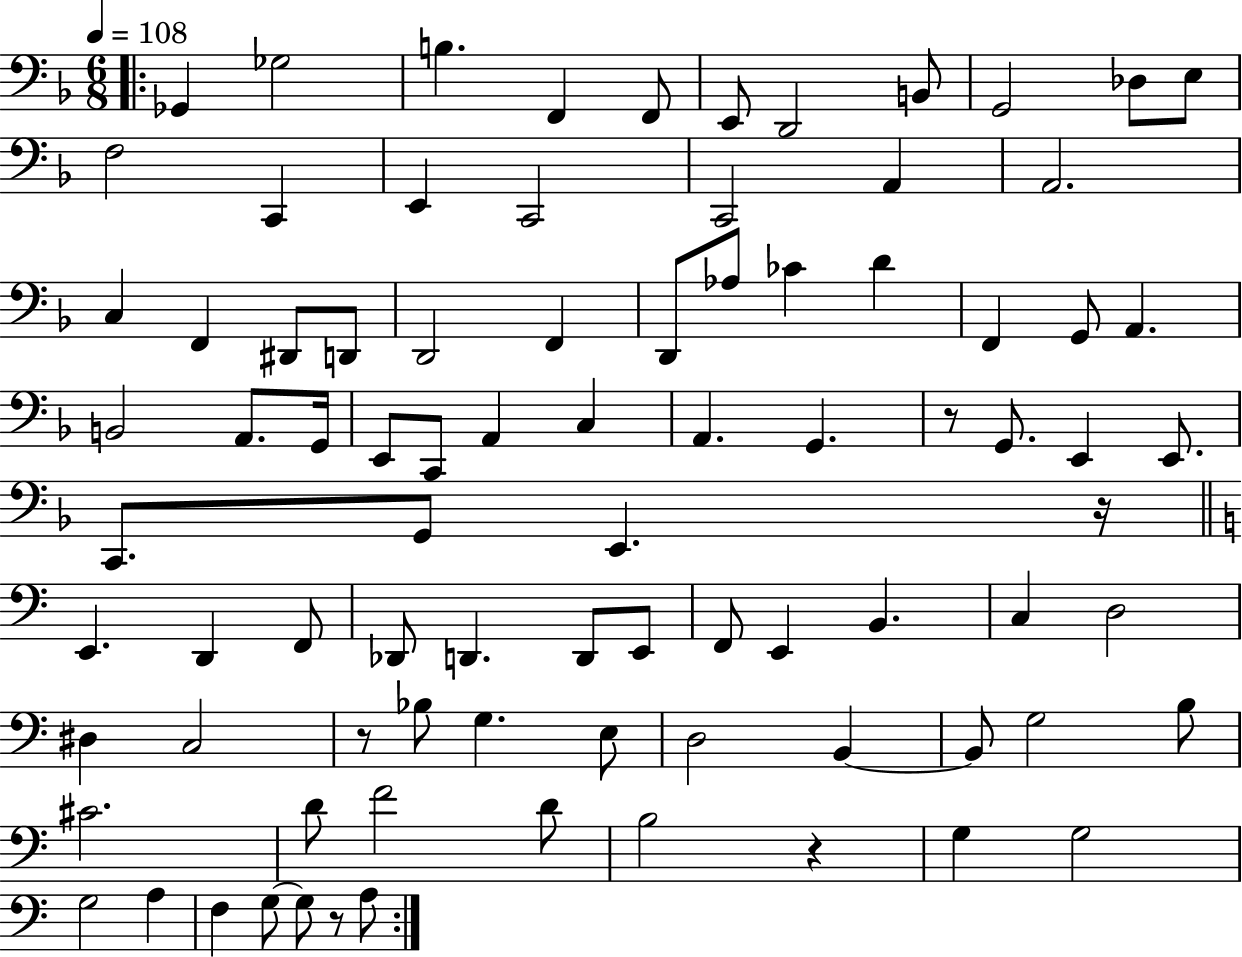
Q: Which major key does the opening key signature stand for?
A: F major